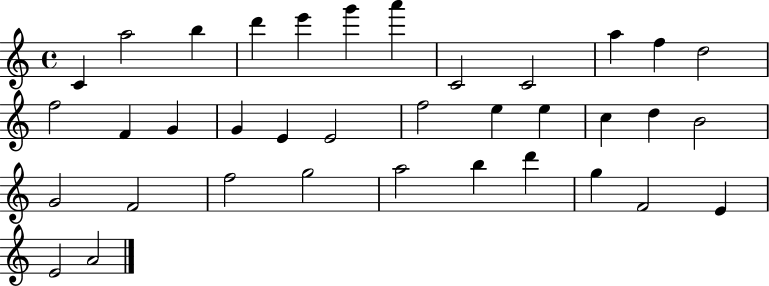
C4/q A5/h B5/q D6/q E6/q G6/q A6/q C4/h C4/h A5/q F5/q D5/h F5/h F4/q G4/q G4/q E4/q E4/h F5/h E5/q E5/q C5/q D5/q B4/h G4/h F4/h F5/h G5/h A5/h B5/q D6/q G5/q F4/h E4/q E4/h A4/h